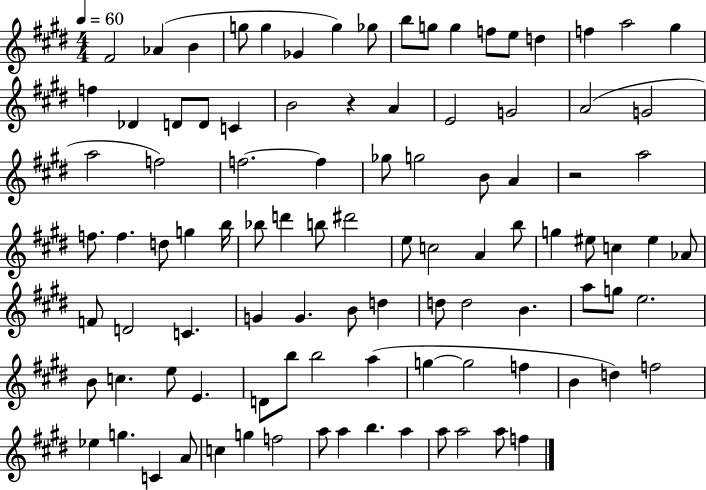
X:1
T:
M:4/4
L:1/8
Q:1/4=60
K:E
F4 (_A2 B2 | =g =g2 _G2 =g2) _g | b =g =g2 =f e =d2 | =f2 a4 g2 |
=f2 _D2 =D =D =C2 | B4 z2 A2 | E4 =G4 | (A4 =G4 |
a4 =f4) | =f6- =f2 | _g =g4 B A2 | z4 a4 |
=f3/2 =f3 =d =g2 b/2 | _b =d'2 =b ^d'4 | e =c4 A2 b | =g2 ^e =c2 ^e2 _A |
=F =D4 =C3 | =G2 =G3 B =d2 | =d =d4 B3 | a =g e6 |
B =c3 e E3 | =D b b4 (a2 | =g2- =g4 =f2 | B2 =d2) =f4 |
_e2 =g3 =C2 A | =c2 =g2 =f4 | a a2 b3 a2 | a a4 a =f2 |]